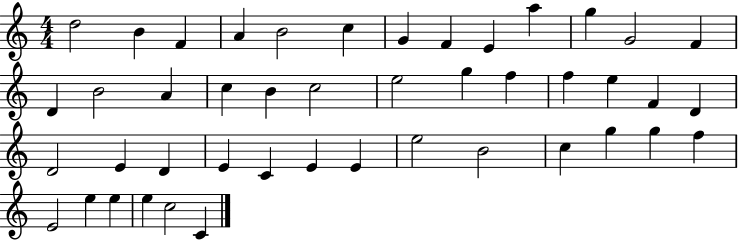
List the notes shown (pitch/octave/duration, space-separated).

D5/h B4/q F4/q A4/q B4/h C5/q G4/q F4/q E4/q A5/q G5/q G4/h F4/q D4/q B4/h A4/q C5/q B4/q C5/h E5/h G5/q F5/q F5/q E5/q F4/q D4/q D4/h E4/q D4/q E4/q C4/q E4/q E4/q E5/h B4/h C5/q G5/q G5/q F5/q E4/h E5/q E5/q E5/q C5/h C4/q